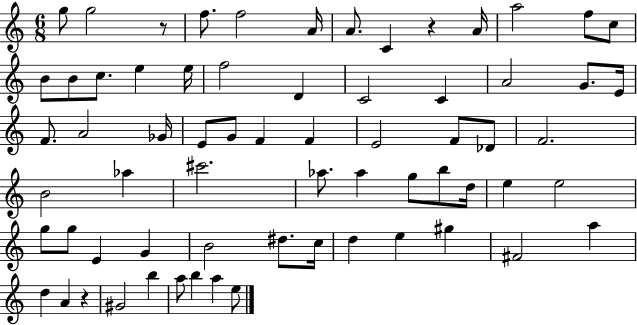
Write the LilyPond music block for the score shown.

{
  \clef treble
  \numericTimeSignature
  \time 6/8
  \key c \major
  g''8 g''2 r8 | f''8. f''2 a'16 | a'8. c'4 r4 a'16 | a''2 f''8 c''8 | \break b'8 b'8 c''8. e''4 e''16 | f''2 d'4 | c'2 c'4 | a'2 g'8. e'16 | \break f'8. a'2 ges'16 | e'8 g'8 f'4 f'4 | e'2 f'8 des'8 | f'2. | \break b'2 aes''4 | cis'''2. | aes''8. aes''4 g''8 b''8 d''16 | e''4 e''2 | \break g''8 g''8 e'4 g'4 | b'2 dis''8. c''16 | d''4 e''4 gis''4 | fis'2 a''4 | \break d''4 a'4 r4 | gis'2 b''4 | a''8 b''4 a''4 e''8 | \bar "|."
}